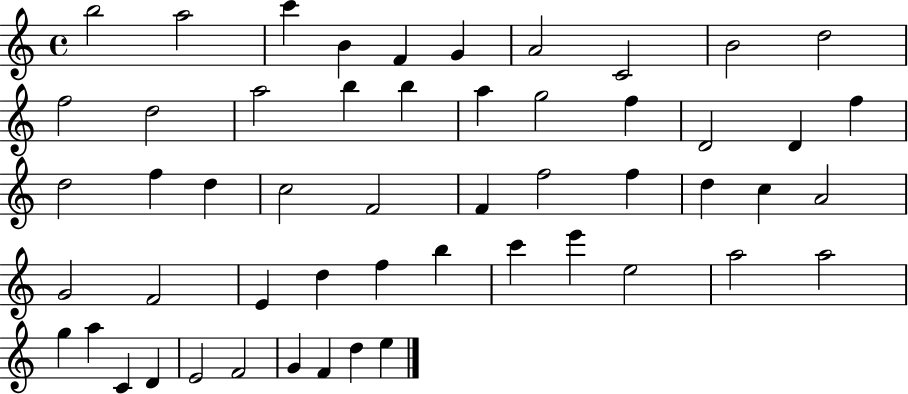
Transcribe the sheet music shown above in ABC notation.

X:1
T:
M:C
L:1/8
K:C
b4 a4 | c'2 B2 F2 G2 | A4 C4 | B4 d4 |
f4 d4 | a4 b2 b2 | a2 g4 f2 | D4 D2 f2 |
d4 f2 d2 | c4 F4 | F2 f4 f2 | d2 c2 A4 |
G4 F4 | E2 d2 f2 b2 | c'2 e'2 e4 | a4 a4 |
g2 a2 C2 D2 | E4 F4 | G2 F2 d2 e2 |]